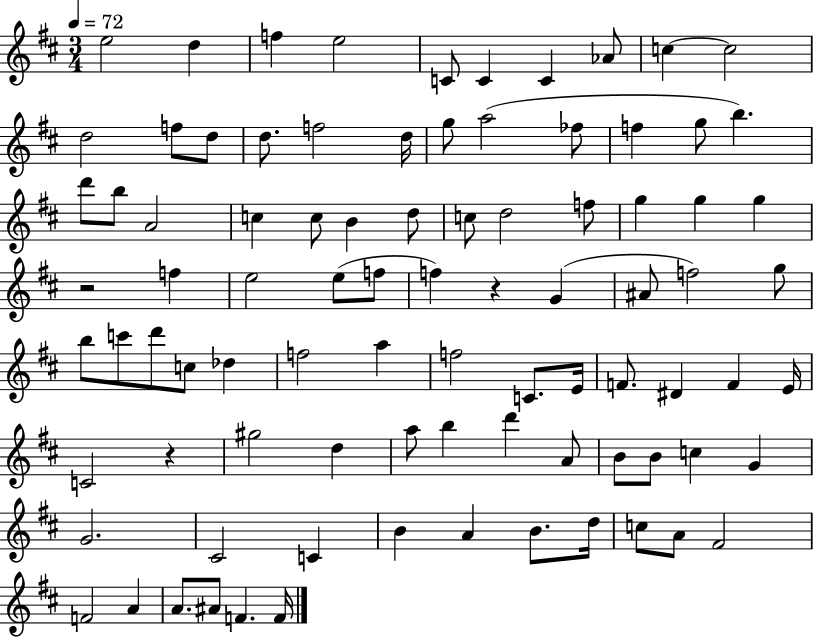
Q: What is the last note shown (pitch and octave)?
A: F4